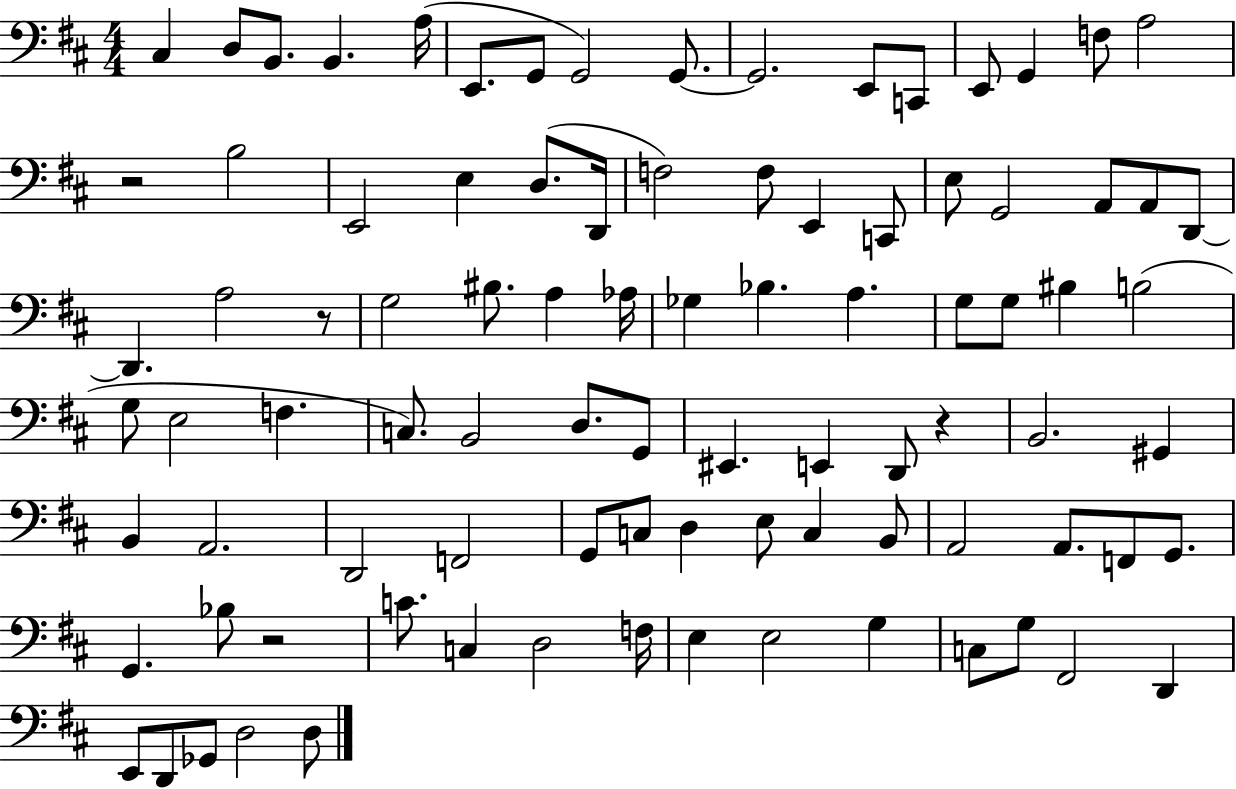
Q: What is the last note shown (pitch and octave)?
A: D3